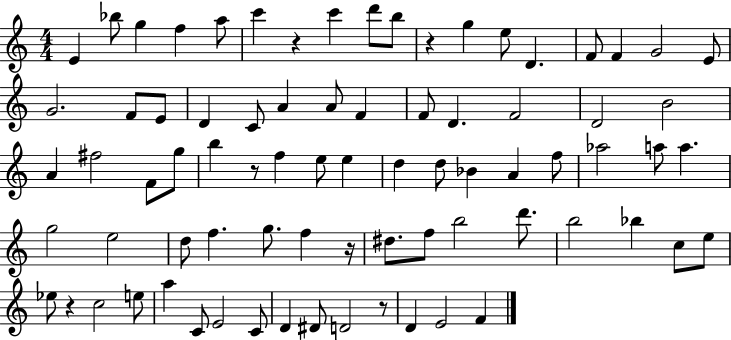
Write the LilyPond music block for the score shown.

{
  \clef treble
  \numericTimeSignature
  \time 4/4
  \key c \major
  e'4 bes''8 g''4 f''4 a''8 | c'''4 r4 c'''4 d'''8 b''8 | r4 g''4 e''8 d'4. | f'8 f'4 g'2 e'8 | \break g'2. f'8 e'8 | d'4 c'8 a'4 a'8 f'4 | f'8 d'4. f'2 | d'2 b'2 | \break a'4 fis''2 f'8 g''8 | b''4 r8 f''4 e''8 e''4 | d''4 d''8 bes'4 a'4 f''8 | aes''2 a''8 a''4. | \break g''2 e''2 | d''8 f''4. g''8. f''4 r16 | dis''8. f''8 b''2 d'''8. | b''2 bes''4 c''8 e''8 | \break ees''8 r4 c''2 e''8 | a''4 c'8 e'2 c'8 | d'4 dis'8 d'2 r8 | d'4 e'2 f'4 | \break \bar "|."
}